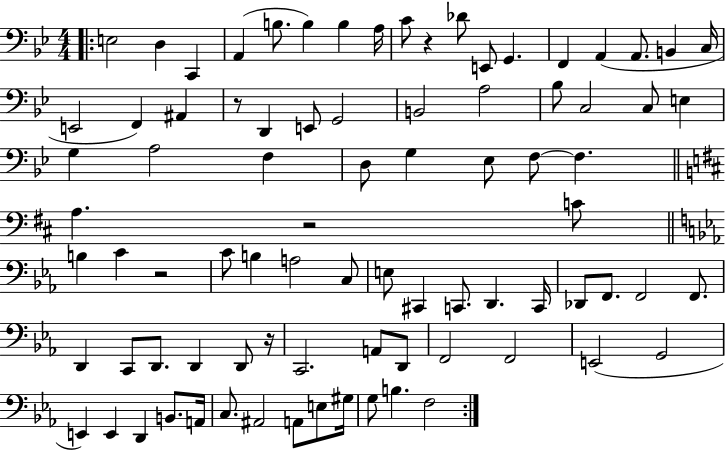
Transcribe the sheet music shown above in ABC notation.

X:1
T:
M:4/4
L:1/8
K:Bb clef=bass
|: =E,4 D,2 C,,2 | (A,,2 =B,3/2 =B,2) =B,2 A,/2 | C z2 _D =E,, G,,3 | F,,2 (A,,2 A,,3/2 =B,,2 C,/2 |
=E,,4 F,,2) ^A,,2 | z D,,2 =E,, G,,4 | =B,,4 A,4 | B, C,4 C, =E,2 |
G,2 A,4 F,2 | D, G,2 E, F,- F,3 ||
K:D clef=bass
A,3 z4 =C ||
K:Eb clef=bass
=B,2 C2 z4 | C =B,2 =A,4 C, | =E, ^C,,2 =C,,3/2 D,,3 =C,,/2 | _D,, F,,3/2 F,,4 F,,3/2 |
D,,2 C,, D,,3/2 D,,2 D,, z/2 | C,,6 =A,, D,, | F,,4 F,,4 | (=E,,4 G,,4 |
=E,,2) =E,,2 D,,2 =B,,3/2 =A,,/2 | C,3/2 ^A,,4 =A,, =E, ^G,/2 | G, =B,3 F,4 :|